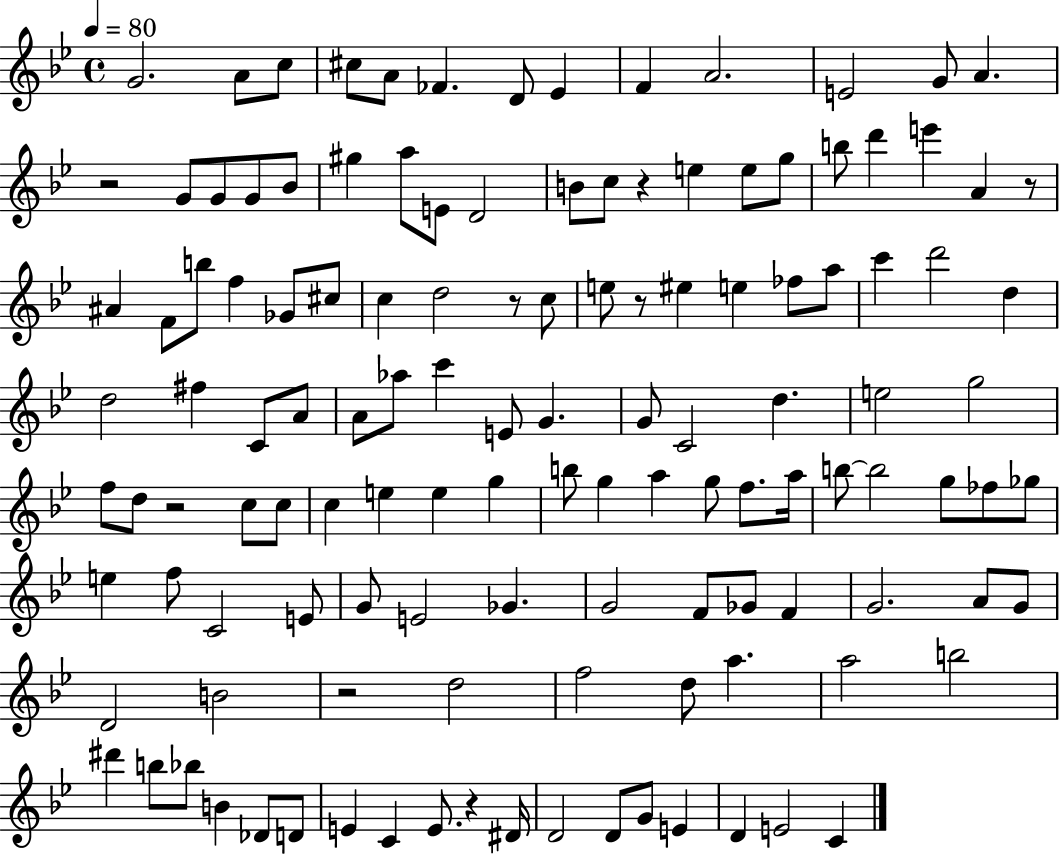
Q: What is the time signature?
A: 4/4